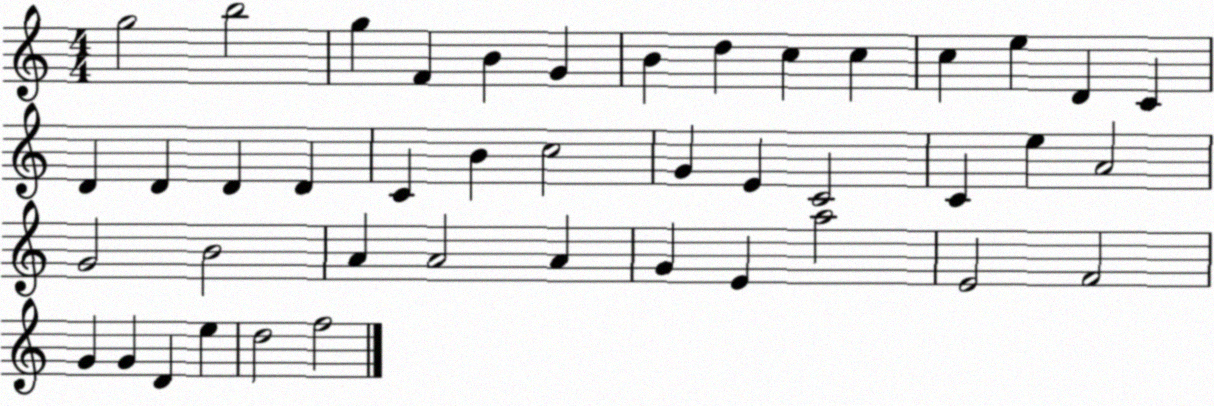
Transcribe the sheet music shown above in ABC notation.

X:1
T:
M:4/4
L:1/8
K:C
g4 b4 | g2 F2 B2 G2 | B2 d2 c2 c2 | c2 e2 D2 C2 |
D2 D2 D2 D2 | C2 B2 c4 | G2 E2 C4 | C2 e2 A4 |
G4 B4 | A2 A4 A2 | G2 E2 a4 | E4 F4 |
G2 G2 D2 e2 | d4 f4 |]